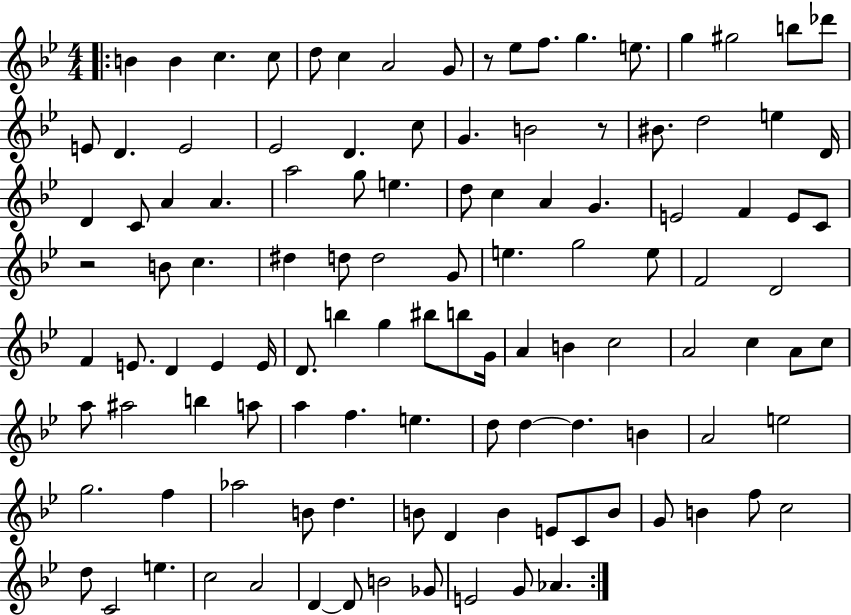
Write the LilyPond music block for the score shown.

{
  \clef treble
  \numericTimeSignature
  \time 4/4
  \key bes \major
  \repeat volta 2 { \bar ".|:" b'4 b'4 c''4. c''8 | d''8 c''4 a'2 g'8 | r8 ees''8 f''8. g''4. e''8. | g''4 gis''2 b''8 des'''8 | \break e'8 d'4. e'2 | ees'2 d'4. c''8 | g'4. b'2 r8 | bis'8. d''2 e''4 d'16 | \break d'4 c'8 a'4 a'4. | a''2 g''8 e''4. | d''8 c''4 a'4 g'4. | e'2 f'4 e'8 c'8 | \break r2 b'8 c''4. | dis''4 d''8 d''2 g'8 | e''4. g''2 e''8 | f'2 d'2 | \break f'4 e'8. d'4 e'4 e'16 | d'8. b''4 g''4 bis''8 b''8 g'16 | a'4 b'4 c''2 | a'2 c''4 a'8 c''8 | \break a''8 ais''2 b''4 a''8 | a''4 f''4. e''4. | d''8 d''4~ d''4. b'4 | a'2 e''2 | \break g''2. f''4 | aes''2 b'8 d''4. | b'8 d'4 b'4 e'8 c'8 b'8 | g'8 b'4 f''8 c''2 | \break d''8 c'2 e''4. | c''2 a'2 | d'4~ d'8 b'2 ges'8 | e'2 g'8 aes'4. | \break }
}